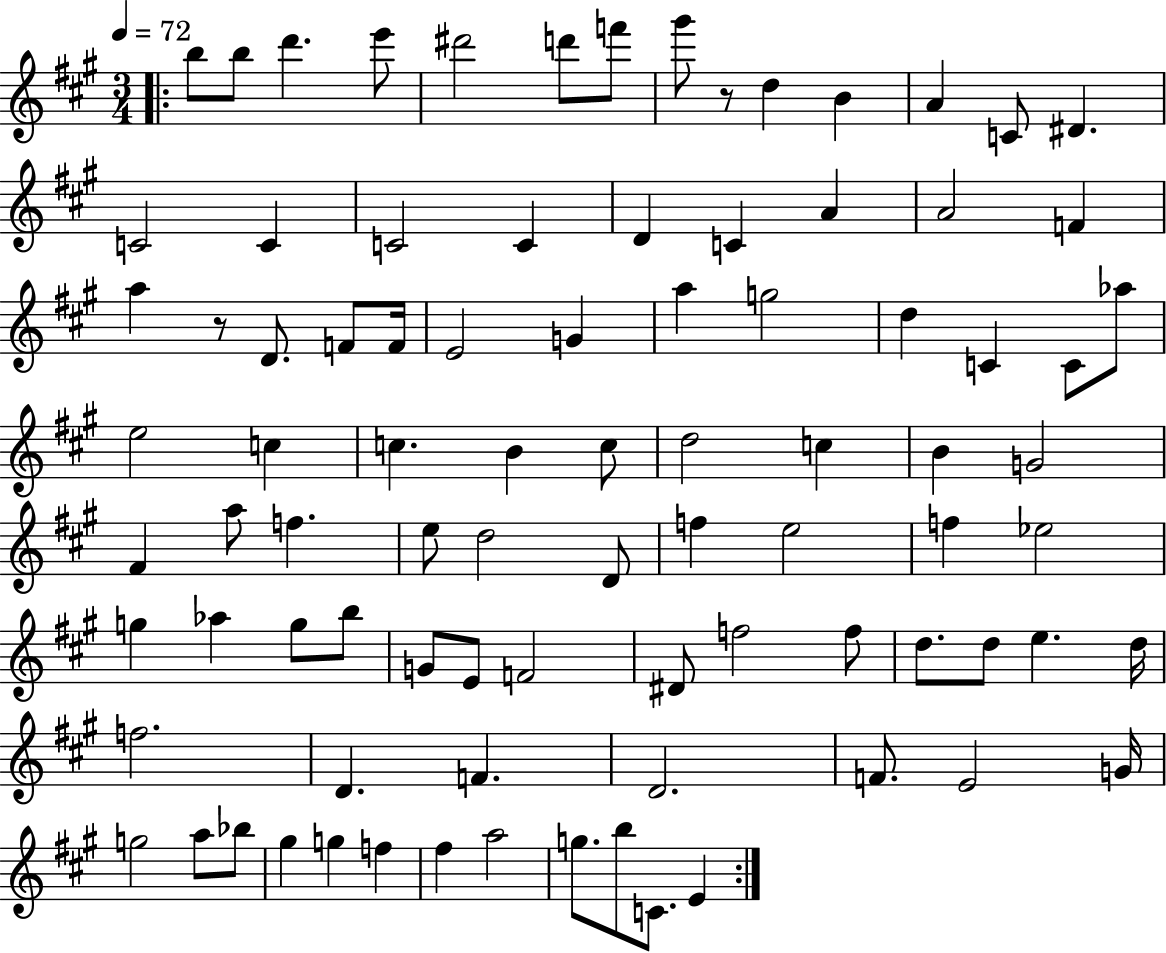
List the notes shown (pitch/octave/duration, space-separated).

B5/e B5/e D6/q. E6/e D#6/h D6/e F6/e G#6/e R/e D5/q B4/q A4/q C4/e D#4/q. C4/h C4/q C4/h C4/q D4/q C4/q A4/q A4/h F4/q A5/q R/e D4/e. F4/e F4/s E4/h G4/q A5/q G5/h D5/q C4/q C4/e Ab5/e E5/h C5/q C5/q. B4/q C5/e D5/h C5/q B4/q G4/h F#4/q A5/e F5/q. E5/e D5/h D4/e F5/q E5/h F5/q Eb5/h G5/q Ab5/q G5/e B5/e G4/e E4/e F4/h D#4/e F5/h F5/e D5/e. D5/e E5/q. D5/s F5/h. D4/q. F4/q. D4/h. F4/e. E4/h G4/s G5/h A5/e Bb5/e G#5/q G5/q F5/q F#5/q A5/h G5/e. B5/e C4/e. E4/q